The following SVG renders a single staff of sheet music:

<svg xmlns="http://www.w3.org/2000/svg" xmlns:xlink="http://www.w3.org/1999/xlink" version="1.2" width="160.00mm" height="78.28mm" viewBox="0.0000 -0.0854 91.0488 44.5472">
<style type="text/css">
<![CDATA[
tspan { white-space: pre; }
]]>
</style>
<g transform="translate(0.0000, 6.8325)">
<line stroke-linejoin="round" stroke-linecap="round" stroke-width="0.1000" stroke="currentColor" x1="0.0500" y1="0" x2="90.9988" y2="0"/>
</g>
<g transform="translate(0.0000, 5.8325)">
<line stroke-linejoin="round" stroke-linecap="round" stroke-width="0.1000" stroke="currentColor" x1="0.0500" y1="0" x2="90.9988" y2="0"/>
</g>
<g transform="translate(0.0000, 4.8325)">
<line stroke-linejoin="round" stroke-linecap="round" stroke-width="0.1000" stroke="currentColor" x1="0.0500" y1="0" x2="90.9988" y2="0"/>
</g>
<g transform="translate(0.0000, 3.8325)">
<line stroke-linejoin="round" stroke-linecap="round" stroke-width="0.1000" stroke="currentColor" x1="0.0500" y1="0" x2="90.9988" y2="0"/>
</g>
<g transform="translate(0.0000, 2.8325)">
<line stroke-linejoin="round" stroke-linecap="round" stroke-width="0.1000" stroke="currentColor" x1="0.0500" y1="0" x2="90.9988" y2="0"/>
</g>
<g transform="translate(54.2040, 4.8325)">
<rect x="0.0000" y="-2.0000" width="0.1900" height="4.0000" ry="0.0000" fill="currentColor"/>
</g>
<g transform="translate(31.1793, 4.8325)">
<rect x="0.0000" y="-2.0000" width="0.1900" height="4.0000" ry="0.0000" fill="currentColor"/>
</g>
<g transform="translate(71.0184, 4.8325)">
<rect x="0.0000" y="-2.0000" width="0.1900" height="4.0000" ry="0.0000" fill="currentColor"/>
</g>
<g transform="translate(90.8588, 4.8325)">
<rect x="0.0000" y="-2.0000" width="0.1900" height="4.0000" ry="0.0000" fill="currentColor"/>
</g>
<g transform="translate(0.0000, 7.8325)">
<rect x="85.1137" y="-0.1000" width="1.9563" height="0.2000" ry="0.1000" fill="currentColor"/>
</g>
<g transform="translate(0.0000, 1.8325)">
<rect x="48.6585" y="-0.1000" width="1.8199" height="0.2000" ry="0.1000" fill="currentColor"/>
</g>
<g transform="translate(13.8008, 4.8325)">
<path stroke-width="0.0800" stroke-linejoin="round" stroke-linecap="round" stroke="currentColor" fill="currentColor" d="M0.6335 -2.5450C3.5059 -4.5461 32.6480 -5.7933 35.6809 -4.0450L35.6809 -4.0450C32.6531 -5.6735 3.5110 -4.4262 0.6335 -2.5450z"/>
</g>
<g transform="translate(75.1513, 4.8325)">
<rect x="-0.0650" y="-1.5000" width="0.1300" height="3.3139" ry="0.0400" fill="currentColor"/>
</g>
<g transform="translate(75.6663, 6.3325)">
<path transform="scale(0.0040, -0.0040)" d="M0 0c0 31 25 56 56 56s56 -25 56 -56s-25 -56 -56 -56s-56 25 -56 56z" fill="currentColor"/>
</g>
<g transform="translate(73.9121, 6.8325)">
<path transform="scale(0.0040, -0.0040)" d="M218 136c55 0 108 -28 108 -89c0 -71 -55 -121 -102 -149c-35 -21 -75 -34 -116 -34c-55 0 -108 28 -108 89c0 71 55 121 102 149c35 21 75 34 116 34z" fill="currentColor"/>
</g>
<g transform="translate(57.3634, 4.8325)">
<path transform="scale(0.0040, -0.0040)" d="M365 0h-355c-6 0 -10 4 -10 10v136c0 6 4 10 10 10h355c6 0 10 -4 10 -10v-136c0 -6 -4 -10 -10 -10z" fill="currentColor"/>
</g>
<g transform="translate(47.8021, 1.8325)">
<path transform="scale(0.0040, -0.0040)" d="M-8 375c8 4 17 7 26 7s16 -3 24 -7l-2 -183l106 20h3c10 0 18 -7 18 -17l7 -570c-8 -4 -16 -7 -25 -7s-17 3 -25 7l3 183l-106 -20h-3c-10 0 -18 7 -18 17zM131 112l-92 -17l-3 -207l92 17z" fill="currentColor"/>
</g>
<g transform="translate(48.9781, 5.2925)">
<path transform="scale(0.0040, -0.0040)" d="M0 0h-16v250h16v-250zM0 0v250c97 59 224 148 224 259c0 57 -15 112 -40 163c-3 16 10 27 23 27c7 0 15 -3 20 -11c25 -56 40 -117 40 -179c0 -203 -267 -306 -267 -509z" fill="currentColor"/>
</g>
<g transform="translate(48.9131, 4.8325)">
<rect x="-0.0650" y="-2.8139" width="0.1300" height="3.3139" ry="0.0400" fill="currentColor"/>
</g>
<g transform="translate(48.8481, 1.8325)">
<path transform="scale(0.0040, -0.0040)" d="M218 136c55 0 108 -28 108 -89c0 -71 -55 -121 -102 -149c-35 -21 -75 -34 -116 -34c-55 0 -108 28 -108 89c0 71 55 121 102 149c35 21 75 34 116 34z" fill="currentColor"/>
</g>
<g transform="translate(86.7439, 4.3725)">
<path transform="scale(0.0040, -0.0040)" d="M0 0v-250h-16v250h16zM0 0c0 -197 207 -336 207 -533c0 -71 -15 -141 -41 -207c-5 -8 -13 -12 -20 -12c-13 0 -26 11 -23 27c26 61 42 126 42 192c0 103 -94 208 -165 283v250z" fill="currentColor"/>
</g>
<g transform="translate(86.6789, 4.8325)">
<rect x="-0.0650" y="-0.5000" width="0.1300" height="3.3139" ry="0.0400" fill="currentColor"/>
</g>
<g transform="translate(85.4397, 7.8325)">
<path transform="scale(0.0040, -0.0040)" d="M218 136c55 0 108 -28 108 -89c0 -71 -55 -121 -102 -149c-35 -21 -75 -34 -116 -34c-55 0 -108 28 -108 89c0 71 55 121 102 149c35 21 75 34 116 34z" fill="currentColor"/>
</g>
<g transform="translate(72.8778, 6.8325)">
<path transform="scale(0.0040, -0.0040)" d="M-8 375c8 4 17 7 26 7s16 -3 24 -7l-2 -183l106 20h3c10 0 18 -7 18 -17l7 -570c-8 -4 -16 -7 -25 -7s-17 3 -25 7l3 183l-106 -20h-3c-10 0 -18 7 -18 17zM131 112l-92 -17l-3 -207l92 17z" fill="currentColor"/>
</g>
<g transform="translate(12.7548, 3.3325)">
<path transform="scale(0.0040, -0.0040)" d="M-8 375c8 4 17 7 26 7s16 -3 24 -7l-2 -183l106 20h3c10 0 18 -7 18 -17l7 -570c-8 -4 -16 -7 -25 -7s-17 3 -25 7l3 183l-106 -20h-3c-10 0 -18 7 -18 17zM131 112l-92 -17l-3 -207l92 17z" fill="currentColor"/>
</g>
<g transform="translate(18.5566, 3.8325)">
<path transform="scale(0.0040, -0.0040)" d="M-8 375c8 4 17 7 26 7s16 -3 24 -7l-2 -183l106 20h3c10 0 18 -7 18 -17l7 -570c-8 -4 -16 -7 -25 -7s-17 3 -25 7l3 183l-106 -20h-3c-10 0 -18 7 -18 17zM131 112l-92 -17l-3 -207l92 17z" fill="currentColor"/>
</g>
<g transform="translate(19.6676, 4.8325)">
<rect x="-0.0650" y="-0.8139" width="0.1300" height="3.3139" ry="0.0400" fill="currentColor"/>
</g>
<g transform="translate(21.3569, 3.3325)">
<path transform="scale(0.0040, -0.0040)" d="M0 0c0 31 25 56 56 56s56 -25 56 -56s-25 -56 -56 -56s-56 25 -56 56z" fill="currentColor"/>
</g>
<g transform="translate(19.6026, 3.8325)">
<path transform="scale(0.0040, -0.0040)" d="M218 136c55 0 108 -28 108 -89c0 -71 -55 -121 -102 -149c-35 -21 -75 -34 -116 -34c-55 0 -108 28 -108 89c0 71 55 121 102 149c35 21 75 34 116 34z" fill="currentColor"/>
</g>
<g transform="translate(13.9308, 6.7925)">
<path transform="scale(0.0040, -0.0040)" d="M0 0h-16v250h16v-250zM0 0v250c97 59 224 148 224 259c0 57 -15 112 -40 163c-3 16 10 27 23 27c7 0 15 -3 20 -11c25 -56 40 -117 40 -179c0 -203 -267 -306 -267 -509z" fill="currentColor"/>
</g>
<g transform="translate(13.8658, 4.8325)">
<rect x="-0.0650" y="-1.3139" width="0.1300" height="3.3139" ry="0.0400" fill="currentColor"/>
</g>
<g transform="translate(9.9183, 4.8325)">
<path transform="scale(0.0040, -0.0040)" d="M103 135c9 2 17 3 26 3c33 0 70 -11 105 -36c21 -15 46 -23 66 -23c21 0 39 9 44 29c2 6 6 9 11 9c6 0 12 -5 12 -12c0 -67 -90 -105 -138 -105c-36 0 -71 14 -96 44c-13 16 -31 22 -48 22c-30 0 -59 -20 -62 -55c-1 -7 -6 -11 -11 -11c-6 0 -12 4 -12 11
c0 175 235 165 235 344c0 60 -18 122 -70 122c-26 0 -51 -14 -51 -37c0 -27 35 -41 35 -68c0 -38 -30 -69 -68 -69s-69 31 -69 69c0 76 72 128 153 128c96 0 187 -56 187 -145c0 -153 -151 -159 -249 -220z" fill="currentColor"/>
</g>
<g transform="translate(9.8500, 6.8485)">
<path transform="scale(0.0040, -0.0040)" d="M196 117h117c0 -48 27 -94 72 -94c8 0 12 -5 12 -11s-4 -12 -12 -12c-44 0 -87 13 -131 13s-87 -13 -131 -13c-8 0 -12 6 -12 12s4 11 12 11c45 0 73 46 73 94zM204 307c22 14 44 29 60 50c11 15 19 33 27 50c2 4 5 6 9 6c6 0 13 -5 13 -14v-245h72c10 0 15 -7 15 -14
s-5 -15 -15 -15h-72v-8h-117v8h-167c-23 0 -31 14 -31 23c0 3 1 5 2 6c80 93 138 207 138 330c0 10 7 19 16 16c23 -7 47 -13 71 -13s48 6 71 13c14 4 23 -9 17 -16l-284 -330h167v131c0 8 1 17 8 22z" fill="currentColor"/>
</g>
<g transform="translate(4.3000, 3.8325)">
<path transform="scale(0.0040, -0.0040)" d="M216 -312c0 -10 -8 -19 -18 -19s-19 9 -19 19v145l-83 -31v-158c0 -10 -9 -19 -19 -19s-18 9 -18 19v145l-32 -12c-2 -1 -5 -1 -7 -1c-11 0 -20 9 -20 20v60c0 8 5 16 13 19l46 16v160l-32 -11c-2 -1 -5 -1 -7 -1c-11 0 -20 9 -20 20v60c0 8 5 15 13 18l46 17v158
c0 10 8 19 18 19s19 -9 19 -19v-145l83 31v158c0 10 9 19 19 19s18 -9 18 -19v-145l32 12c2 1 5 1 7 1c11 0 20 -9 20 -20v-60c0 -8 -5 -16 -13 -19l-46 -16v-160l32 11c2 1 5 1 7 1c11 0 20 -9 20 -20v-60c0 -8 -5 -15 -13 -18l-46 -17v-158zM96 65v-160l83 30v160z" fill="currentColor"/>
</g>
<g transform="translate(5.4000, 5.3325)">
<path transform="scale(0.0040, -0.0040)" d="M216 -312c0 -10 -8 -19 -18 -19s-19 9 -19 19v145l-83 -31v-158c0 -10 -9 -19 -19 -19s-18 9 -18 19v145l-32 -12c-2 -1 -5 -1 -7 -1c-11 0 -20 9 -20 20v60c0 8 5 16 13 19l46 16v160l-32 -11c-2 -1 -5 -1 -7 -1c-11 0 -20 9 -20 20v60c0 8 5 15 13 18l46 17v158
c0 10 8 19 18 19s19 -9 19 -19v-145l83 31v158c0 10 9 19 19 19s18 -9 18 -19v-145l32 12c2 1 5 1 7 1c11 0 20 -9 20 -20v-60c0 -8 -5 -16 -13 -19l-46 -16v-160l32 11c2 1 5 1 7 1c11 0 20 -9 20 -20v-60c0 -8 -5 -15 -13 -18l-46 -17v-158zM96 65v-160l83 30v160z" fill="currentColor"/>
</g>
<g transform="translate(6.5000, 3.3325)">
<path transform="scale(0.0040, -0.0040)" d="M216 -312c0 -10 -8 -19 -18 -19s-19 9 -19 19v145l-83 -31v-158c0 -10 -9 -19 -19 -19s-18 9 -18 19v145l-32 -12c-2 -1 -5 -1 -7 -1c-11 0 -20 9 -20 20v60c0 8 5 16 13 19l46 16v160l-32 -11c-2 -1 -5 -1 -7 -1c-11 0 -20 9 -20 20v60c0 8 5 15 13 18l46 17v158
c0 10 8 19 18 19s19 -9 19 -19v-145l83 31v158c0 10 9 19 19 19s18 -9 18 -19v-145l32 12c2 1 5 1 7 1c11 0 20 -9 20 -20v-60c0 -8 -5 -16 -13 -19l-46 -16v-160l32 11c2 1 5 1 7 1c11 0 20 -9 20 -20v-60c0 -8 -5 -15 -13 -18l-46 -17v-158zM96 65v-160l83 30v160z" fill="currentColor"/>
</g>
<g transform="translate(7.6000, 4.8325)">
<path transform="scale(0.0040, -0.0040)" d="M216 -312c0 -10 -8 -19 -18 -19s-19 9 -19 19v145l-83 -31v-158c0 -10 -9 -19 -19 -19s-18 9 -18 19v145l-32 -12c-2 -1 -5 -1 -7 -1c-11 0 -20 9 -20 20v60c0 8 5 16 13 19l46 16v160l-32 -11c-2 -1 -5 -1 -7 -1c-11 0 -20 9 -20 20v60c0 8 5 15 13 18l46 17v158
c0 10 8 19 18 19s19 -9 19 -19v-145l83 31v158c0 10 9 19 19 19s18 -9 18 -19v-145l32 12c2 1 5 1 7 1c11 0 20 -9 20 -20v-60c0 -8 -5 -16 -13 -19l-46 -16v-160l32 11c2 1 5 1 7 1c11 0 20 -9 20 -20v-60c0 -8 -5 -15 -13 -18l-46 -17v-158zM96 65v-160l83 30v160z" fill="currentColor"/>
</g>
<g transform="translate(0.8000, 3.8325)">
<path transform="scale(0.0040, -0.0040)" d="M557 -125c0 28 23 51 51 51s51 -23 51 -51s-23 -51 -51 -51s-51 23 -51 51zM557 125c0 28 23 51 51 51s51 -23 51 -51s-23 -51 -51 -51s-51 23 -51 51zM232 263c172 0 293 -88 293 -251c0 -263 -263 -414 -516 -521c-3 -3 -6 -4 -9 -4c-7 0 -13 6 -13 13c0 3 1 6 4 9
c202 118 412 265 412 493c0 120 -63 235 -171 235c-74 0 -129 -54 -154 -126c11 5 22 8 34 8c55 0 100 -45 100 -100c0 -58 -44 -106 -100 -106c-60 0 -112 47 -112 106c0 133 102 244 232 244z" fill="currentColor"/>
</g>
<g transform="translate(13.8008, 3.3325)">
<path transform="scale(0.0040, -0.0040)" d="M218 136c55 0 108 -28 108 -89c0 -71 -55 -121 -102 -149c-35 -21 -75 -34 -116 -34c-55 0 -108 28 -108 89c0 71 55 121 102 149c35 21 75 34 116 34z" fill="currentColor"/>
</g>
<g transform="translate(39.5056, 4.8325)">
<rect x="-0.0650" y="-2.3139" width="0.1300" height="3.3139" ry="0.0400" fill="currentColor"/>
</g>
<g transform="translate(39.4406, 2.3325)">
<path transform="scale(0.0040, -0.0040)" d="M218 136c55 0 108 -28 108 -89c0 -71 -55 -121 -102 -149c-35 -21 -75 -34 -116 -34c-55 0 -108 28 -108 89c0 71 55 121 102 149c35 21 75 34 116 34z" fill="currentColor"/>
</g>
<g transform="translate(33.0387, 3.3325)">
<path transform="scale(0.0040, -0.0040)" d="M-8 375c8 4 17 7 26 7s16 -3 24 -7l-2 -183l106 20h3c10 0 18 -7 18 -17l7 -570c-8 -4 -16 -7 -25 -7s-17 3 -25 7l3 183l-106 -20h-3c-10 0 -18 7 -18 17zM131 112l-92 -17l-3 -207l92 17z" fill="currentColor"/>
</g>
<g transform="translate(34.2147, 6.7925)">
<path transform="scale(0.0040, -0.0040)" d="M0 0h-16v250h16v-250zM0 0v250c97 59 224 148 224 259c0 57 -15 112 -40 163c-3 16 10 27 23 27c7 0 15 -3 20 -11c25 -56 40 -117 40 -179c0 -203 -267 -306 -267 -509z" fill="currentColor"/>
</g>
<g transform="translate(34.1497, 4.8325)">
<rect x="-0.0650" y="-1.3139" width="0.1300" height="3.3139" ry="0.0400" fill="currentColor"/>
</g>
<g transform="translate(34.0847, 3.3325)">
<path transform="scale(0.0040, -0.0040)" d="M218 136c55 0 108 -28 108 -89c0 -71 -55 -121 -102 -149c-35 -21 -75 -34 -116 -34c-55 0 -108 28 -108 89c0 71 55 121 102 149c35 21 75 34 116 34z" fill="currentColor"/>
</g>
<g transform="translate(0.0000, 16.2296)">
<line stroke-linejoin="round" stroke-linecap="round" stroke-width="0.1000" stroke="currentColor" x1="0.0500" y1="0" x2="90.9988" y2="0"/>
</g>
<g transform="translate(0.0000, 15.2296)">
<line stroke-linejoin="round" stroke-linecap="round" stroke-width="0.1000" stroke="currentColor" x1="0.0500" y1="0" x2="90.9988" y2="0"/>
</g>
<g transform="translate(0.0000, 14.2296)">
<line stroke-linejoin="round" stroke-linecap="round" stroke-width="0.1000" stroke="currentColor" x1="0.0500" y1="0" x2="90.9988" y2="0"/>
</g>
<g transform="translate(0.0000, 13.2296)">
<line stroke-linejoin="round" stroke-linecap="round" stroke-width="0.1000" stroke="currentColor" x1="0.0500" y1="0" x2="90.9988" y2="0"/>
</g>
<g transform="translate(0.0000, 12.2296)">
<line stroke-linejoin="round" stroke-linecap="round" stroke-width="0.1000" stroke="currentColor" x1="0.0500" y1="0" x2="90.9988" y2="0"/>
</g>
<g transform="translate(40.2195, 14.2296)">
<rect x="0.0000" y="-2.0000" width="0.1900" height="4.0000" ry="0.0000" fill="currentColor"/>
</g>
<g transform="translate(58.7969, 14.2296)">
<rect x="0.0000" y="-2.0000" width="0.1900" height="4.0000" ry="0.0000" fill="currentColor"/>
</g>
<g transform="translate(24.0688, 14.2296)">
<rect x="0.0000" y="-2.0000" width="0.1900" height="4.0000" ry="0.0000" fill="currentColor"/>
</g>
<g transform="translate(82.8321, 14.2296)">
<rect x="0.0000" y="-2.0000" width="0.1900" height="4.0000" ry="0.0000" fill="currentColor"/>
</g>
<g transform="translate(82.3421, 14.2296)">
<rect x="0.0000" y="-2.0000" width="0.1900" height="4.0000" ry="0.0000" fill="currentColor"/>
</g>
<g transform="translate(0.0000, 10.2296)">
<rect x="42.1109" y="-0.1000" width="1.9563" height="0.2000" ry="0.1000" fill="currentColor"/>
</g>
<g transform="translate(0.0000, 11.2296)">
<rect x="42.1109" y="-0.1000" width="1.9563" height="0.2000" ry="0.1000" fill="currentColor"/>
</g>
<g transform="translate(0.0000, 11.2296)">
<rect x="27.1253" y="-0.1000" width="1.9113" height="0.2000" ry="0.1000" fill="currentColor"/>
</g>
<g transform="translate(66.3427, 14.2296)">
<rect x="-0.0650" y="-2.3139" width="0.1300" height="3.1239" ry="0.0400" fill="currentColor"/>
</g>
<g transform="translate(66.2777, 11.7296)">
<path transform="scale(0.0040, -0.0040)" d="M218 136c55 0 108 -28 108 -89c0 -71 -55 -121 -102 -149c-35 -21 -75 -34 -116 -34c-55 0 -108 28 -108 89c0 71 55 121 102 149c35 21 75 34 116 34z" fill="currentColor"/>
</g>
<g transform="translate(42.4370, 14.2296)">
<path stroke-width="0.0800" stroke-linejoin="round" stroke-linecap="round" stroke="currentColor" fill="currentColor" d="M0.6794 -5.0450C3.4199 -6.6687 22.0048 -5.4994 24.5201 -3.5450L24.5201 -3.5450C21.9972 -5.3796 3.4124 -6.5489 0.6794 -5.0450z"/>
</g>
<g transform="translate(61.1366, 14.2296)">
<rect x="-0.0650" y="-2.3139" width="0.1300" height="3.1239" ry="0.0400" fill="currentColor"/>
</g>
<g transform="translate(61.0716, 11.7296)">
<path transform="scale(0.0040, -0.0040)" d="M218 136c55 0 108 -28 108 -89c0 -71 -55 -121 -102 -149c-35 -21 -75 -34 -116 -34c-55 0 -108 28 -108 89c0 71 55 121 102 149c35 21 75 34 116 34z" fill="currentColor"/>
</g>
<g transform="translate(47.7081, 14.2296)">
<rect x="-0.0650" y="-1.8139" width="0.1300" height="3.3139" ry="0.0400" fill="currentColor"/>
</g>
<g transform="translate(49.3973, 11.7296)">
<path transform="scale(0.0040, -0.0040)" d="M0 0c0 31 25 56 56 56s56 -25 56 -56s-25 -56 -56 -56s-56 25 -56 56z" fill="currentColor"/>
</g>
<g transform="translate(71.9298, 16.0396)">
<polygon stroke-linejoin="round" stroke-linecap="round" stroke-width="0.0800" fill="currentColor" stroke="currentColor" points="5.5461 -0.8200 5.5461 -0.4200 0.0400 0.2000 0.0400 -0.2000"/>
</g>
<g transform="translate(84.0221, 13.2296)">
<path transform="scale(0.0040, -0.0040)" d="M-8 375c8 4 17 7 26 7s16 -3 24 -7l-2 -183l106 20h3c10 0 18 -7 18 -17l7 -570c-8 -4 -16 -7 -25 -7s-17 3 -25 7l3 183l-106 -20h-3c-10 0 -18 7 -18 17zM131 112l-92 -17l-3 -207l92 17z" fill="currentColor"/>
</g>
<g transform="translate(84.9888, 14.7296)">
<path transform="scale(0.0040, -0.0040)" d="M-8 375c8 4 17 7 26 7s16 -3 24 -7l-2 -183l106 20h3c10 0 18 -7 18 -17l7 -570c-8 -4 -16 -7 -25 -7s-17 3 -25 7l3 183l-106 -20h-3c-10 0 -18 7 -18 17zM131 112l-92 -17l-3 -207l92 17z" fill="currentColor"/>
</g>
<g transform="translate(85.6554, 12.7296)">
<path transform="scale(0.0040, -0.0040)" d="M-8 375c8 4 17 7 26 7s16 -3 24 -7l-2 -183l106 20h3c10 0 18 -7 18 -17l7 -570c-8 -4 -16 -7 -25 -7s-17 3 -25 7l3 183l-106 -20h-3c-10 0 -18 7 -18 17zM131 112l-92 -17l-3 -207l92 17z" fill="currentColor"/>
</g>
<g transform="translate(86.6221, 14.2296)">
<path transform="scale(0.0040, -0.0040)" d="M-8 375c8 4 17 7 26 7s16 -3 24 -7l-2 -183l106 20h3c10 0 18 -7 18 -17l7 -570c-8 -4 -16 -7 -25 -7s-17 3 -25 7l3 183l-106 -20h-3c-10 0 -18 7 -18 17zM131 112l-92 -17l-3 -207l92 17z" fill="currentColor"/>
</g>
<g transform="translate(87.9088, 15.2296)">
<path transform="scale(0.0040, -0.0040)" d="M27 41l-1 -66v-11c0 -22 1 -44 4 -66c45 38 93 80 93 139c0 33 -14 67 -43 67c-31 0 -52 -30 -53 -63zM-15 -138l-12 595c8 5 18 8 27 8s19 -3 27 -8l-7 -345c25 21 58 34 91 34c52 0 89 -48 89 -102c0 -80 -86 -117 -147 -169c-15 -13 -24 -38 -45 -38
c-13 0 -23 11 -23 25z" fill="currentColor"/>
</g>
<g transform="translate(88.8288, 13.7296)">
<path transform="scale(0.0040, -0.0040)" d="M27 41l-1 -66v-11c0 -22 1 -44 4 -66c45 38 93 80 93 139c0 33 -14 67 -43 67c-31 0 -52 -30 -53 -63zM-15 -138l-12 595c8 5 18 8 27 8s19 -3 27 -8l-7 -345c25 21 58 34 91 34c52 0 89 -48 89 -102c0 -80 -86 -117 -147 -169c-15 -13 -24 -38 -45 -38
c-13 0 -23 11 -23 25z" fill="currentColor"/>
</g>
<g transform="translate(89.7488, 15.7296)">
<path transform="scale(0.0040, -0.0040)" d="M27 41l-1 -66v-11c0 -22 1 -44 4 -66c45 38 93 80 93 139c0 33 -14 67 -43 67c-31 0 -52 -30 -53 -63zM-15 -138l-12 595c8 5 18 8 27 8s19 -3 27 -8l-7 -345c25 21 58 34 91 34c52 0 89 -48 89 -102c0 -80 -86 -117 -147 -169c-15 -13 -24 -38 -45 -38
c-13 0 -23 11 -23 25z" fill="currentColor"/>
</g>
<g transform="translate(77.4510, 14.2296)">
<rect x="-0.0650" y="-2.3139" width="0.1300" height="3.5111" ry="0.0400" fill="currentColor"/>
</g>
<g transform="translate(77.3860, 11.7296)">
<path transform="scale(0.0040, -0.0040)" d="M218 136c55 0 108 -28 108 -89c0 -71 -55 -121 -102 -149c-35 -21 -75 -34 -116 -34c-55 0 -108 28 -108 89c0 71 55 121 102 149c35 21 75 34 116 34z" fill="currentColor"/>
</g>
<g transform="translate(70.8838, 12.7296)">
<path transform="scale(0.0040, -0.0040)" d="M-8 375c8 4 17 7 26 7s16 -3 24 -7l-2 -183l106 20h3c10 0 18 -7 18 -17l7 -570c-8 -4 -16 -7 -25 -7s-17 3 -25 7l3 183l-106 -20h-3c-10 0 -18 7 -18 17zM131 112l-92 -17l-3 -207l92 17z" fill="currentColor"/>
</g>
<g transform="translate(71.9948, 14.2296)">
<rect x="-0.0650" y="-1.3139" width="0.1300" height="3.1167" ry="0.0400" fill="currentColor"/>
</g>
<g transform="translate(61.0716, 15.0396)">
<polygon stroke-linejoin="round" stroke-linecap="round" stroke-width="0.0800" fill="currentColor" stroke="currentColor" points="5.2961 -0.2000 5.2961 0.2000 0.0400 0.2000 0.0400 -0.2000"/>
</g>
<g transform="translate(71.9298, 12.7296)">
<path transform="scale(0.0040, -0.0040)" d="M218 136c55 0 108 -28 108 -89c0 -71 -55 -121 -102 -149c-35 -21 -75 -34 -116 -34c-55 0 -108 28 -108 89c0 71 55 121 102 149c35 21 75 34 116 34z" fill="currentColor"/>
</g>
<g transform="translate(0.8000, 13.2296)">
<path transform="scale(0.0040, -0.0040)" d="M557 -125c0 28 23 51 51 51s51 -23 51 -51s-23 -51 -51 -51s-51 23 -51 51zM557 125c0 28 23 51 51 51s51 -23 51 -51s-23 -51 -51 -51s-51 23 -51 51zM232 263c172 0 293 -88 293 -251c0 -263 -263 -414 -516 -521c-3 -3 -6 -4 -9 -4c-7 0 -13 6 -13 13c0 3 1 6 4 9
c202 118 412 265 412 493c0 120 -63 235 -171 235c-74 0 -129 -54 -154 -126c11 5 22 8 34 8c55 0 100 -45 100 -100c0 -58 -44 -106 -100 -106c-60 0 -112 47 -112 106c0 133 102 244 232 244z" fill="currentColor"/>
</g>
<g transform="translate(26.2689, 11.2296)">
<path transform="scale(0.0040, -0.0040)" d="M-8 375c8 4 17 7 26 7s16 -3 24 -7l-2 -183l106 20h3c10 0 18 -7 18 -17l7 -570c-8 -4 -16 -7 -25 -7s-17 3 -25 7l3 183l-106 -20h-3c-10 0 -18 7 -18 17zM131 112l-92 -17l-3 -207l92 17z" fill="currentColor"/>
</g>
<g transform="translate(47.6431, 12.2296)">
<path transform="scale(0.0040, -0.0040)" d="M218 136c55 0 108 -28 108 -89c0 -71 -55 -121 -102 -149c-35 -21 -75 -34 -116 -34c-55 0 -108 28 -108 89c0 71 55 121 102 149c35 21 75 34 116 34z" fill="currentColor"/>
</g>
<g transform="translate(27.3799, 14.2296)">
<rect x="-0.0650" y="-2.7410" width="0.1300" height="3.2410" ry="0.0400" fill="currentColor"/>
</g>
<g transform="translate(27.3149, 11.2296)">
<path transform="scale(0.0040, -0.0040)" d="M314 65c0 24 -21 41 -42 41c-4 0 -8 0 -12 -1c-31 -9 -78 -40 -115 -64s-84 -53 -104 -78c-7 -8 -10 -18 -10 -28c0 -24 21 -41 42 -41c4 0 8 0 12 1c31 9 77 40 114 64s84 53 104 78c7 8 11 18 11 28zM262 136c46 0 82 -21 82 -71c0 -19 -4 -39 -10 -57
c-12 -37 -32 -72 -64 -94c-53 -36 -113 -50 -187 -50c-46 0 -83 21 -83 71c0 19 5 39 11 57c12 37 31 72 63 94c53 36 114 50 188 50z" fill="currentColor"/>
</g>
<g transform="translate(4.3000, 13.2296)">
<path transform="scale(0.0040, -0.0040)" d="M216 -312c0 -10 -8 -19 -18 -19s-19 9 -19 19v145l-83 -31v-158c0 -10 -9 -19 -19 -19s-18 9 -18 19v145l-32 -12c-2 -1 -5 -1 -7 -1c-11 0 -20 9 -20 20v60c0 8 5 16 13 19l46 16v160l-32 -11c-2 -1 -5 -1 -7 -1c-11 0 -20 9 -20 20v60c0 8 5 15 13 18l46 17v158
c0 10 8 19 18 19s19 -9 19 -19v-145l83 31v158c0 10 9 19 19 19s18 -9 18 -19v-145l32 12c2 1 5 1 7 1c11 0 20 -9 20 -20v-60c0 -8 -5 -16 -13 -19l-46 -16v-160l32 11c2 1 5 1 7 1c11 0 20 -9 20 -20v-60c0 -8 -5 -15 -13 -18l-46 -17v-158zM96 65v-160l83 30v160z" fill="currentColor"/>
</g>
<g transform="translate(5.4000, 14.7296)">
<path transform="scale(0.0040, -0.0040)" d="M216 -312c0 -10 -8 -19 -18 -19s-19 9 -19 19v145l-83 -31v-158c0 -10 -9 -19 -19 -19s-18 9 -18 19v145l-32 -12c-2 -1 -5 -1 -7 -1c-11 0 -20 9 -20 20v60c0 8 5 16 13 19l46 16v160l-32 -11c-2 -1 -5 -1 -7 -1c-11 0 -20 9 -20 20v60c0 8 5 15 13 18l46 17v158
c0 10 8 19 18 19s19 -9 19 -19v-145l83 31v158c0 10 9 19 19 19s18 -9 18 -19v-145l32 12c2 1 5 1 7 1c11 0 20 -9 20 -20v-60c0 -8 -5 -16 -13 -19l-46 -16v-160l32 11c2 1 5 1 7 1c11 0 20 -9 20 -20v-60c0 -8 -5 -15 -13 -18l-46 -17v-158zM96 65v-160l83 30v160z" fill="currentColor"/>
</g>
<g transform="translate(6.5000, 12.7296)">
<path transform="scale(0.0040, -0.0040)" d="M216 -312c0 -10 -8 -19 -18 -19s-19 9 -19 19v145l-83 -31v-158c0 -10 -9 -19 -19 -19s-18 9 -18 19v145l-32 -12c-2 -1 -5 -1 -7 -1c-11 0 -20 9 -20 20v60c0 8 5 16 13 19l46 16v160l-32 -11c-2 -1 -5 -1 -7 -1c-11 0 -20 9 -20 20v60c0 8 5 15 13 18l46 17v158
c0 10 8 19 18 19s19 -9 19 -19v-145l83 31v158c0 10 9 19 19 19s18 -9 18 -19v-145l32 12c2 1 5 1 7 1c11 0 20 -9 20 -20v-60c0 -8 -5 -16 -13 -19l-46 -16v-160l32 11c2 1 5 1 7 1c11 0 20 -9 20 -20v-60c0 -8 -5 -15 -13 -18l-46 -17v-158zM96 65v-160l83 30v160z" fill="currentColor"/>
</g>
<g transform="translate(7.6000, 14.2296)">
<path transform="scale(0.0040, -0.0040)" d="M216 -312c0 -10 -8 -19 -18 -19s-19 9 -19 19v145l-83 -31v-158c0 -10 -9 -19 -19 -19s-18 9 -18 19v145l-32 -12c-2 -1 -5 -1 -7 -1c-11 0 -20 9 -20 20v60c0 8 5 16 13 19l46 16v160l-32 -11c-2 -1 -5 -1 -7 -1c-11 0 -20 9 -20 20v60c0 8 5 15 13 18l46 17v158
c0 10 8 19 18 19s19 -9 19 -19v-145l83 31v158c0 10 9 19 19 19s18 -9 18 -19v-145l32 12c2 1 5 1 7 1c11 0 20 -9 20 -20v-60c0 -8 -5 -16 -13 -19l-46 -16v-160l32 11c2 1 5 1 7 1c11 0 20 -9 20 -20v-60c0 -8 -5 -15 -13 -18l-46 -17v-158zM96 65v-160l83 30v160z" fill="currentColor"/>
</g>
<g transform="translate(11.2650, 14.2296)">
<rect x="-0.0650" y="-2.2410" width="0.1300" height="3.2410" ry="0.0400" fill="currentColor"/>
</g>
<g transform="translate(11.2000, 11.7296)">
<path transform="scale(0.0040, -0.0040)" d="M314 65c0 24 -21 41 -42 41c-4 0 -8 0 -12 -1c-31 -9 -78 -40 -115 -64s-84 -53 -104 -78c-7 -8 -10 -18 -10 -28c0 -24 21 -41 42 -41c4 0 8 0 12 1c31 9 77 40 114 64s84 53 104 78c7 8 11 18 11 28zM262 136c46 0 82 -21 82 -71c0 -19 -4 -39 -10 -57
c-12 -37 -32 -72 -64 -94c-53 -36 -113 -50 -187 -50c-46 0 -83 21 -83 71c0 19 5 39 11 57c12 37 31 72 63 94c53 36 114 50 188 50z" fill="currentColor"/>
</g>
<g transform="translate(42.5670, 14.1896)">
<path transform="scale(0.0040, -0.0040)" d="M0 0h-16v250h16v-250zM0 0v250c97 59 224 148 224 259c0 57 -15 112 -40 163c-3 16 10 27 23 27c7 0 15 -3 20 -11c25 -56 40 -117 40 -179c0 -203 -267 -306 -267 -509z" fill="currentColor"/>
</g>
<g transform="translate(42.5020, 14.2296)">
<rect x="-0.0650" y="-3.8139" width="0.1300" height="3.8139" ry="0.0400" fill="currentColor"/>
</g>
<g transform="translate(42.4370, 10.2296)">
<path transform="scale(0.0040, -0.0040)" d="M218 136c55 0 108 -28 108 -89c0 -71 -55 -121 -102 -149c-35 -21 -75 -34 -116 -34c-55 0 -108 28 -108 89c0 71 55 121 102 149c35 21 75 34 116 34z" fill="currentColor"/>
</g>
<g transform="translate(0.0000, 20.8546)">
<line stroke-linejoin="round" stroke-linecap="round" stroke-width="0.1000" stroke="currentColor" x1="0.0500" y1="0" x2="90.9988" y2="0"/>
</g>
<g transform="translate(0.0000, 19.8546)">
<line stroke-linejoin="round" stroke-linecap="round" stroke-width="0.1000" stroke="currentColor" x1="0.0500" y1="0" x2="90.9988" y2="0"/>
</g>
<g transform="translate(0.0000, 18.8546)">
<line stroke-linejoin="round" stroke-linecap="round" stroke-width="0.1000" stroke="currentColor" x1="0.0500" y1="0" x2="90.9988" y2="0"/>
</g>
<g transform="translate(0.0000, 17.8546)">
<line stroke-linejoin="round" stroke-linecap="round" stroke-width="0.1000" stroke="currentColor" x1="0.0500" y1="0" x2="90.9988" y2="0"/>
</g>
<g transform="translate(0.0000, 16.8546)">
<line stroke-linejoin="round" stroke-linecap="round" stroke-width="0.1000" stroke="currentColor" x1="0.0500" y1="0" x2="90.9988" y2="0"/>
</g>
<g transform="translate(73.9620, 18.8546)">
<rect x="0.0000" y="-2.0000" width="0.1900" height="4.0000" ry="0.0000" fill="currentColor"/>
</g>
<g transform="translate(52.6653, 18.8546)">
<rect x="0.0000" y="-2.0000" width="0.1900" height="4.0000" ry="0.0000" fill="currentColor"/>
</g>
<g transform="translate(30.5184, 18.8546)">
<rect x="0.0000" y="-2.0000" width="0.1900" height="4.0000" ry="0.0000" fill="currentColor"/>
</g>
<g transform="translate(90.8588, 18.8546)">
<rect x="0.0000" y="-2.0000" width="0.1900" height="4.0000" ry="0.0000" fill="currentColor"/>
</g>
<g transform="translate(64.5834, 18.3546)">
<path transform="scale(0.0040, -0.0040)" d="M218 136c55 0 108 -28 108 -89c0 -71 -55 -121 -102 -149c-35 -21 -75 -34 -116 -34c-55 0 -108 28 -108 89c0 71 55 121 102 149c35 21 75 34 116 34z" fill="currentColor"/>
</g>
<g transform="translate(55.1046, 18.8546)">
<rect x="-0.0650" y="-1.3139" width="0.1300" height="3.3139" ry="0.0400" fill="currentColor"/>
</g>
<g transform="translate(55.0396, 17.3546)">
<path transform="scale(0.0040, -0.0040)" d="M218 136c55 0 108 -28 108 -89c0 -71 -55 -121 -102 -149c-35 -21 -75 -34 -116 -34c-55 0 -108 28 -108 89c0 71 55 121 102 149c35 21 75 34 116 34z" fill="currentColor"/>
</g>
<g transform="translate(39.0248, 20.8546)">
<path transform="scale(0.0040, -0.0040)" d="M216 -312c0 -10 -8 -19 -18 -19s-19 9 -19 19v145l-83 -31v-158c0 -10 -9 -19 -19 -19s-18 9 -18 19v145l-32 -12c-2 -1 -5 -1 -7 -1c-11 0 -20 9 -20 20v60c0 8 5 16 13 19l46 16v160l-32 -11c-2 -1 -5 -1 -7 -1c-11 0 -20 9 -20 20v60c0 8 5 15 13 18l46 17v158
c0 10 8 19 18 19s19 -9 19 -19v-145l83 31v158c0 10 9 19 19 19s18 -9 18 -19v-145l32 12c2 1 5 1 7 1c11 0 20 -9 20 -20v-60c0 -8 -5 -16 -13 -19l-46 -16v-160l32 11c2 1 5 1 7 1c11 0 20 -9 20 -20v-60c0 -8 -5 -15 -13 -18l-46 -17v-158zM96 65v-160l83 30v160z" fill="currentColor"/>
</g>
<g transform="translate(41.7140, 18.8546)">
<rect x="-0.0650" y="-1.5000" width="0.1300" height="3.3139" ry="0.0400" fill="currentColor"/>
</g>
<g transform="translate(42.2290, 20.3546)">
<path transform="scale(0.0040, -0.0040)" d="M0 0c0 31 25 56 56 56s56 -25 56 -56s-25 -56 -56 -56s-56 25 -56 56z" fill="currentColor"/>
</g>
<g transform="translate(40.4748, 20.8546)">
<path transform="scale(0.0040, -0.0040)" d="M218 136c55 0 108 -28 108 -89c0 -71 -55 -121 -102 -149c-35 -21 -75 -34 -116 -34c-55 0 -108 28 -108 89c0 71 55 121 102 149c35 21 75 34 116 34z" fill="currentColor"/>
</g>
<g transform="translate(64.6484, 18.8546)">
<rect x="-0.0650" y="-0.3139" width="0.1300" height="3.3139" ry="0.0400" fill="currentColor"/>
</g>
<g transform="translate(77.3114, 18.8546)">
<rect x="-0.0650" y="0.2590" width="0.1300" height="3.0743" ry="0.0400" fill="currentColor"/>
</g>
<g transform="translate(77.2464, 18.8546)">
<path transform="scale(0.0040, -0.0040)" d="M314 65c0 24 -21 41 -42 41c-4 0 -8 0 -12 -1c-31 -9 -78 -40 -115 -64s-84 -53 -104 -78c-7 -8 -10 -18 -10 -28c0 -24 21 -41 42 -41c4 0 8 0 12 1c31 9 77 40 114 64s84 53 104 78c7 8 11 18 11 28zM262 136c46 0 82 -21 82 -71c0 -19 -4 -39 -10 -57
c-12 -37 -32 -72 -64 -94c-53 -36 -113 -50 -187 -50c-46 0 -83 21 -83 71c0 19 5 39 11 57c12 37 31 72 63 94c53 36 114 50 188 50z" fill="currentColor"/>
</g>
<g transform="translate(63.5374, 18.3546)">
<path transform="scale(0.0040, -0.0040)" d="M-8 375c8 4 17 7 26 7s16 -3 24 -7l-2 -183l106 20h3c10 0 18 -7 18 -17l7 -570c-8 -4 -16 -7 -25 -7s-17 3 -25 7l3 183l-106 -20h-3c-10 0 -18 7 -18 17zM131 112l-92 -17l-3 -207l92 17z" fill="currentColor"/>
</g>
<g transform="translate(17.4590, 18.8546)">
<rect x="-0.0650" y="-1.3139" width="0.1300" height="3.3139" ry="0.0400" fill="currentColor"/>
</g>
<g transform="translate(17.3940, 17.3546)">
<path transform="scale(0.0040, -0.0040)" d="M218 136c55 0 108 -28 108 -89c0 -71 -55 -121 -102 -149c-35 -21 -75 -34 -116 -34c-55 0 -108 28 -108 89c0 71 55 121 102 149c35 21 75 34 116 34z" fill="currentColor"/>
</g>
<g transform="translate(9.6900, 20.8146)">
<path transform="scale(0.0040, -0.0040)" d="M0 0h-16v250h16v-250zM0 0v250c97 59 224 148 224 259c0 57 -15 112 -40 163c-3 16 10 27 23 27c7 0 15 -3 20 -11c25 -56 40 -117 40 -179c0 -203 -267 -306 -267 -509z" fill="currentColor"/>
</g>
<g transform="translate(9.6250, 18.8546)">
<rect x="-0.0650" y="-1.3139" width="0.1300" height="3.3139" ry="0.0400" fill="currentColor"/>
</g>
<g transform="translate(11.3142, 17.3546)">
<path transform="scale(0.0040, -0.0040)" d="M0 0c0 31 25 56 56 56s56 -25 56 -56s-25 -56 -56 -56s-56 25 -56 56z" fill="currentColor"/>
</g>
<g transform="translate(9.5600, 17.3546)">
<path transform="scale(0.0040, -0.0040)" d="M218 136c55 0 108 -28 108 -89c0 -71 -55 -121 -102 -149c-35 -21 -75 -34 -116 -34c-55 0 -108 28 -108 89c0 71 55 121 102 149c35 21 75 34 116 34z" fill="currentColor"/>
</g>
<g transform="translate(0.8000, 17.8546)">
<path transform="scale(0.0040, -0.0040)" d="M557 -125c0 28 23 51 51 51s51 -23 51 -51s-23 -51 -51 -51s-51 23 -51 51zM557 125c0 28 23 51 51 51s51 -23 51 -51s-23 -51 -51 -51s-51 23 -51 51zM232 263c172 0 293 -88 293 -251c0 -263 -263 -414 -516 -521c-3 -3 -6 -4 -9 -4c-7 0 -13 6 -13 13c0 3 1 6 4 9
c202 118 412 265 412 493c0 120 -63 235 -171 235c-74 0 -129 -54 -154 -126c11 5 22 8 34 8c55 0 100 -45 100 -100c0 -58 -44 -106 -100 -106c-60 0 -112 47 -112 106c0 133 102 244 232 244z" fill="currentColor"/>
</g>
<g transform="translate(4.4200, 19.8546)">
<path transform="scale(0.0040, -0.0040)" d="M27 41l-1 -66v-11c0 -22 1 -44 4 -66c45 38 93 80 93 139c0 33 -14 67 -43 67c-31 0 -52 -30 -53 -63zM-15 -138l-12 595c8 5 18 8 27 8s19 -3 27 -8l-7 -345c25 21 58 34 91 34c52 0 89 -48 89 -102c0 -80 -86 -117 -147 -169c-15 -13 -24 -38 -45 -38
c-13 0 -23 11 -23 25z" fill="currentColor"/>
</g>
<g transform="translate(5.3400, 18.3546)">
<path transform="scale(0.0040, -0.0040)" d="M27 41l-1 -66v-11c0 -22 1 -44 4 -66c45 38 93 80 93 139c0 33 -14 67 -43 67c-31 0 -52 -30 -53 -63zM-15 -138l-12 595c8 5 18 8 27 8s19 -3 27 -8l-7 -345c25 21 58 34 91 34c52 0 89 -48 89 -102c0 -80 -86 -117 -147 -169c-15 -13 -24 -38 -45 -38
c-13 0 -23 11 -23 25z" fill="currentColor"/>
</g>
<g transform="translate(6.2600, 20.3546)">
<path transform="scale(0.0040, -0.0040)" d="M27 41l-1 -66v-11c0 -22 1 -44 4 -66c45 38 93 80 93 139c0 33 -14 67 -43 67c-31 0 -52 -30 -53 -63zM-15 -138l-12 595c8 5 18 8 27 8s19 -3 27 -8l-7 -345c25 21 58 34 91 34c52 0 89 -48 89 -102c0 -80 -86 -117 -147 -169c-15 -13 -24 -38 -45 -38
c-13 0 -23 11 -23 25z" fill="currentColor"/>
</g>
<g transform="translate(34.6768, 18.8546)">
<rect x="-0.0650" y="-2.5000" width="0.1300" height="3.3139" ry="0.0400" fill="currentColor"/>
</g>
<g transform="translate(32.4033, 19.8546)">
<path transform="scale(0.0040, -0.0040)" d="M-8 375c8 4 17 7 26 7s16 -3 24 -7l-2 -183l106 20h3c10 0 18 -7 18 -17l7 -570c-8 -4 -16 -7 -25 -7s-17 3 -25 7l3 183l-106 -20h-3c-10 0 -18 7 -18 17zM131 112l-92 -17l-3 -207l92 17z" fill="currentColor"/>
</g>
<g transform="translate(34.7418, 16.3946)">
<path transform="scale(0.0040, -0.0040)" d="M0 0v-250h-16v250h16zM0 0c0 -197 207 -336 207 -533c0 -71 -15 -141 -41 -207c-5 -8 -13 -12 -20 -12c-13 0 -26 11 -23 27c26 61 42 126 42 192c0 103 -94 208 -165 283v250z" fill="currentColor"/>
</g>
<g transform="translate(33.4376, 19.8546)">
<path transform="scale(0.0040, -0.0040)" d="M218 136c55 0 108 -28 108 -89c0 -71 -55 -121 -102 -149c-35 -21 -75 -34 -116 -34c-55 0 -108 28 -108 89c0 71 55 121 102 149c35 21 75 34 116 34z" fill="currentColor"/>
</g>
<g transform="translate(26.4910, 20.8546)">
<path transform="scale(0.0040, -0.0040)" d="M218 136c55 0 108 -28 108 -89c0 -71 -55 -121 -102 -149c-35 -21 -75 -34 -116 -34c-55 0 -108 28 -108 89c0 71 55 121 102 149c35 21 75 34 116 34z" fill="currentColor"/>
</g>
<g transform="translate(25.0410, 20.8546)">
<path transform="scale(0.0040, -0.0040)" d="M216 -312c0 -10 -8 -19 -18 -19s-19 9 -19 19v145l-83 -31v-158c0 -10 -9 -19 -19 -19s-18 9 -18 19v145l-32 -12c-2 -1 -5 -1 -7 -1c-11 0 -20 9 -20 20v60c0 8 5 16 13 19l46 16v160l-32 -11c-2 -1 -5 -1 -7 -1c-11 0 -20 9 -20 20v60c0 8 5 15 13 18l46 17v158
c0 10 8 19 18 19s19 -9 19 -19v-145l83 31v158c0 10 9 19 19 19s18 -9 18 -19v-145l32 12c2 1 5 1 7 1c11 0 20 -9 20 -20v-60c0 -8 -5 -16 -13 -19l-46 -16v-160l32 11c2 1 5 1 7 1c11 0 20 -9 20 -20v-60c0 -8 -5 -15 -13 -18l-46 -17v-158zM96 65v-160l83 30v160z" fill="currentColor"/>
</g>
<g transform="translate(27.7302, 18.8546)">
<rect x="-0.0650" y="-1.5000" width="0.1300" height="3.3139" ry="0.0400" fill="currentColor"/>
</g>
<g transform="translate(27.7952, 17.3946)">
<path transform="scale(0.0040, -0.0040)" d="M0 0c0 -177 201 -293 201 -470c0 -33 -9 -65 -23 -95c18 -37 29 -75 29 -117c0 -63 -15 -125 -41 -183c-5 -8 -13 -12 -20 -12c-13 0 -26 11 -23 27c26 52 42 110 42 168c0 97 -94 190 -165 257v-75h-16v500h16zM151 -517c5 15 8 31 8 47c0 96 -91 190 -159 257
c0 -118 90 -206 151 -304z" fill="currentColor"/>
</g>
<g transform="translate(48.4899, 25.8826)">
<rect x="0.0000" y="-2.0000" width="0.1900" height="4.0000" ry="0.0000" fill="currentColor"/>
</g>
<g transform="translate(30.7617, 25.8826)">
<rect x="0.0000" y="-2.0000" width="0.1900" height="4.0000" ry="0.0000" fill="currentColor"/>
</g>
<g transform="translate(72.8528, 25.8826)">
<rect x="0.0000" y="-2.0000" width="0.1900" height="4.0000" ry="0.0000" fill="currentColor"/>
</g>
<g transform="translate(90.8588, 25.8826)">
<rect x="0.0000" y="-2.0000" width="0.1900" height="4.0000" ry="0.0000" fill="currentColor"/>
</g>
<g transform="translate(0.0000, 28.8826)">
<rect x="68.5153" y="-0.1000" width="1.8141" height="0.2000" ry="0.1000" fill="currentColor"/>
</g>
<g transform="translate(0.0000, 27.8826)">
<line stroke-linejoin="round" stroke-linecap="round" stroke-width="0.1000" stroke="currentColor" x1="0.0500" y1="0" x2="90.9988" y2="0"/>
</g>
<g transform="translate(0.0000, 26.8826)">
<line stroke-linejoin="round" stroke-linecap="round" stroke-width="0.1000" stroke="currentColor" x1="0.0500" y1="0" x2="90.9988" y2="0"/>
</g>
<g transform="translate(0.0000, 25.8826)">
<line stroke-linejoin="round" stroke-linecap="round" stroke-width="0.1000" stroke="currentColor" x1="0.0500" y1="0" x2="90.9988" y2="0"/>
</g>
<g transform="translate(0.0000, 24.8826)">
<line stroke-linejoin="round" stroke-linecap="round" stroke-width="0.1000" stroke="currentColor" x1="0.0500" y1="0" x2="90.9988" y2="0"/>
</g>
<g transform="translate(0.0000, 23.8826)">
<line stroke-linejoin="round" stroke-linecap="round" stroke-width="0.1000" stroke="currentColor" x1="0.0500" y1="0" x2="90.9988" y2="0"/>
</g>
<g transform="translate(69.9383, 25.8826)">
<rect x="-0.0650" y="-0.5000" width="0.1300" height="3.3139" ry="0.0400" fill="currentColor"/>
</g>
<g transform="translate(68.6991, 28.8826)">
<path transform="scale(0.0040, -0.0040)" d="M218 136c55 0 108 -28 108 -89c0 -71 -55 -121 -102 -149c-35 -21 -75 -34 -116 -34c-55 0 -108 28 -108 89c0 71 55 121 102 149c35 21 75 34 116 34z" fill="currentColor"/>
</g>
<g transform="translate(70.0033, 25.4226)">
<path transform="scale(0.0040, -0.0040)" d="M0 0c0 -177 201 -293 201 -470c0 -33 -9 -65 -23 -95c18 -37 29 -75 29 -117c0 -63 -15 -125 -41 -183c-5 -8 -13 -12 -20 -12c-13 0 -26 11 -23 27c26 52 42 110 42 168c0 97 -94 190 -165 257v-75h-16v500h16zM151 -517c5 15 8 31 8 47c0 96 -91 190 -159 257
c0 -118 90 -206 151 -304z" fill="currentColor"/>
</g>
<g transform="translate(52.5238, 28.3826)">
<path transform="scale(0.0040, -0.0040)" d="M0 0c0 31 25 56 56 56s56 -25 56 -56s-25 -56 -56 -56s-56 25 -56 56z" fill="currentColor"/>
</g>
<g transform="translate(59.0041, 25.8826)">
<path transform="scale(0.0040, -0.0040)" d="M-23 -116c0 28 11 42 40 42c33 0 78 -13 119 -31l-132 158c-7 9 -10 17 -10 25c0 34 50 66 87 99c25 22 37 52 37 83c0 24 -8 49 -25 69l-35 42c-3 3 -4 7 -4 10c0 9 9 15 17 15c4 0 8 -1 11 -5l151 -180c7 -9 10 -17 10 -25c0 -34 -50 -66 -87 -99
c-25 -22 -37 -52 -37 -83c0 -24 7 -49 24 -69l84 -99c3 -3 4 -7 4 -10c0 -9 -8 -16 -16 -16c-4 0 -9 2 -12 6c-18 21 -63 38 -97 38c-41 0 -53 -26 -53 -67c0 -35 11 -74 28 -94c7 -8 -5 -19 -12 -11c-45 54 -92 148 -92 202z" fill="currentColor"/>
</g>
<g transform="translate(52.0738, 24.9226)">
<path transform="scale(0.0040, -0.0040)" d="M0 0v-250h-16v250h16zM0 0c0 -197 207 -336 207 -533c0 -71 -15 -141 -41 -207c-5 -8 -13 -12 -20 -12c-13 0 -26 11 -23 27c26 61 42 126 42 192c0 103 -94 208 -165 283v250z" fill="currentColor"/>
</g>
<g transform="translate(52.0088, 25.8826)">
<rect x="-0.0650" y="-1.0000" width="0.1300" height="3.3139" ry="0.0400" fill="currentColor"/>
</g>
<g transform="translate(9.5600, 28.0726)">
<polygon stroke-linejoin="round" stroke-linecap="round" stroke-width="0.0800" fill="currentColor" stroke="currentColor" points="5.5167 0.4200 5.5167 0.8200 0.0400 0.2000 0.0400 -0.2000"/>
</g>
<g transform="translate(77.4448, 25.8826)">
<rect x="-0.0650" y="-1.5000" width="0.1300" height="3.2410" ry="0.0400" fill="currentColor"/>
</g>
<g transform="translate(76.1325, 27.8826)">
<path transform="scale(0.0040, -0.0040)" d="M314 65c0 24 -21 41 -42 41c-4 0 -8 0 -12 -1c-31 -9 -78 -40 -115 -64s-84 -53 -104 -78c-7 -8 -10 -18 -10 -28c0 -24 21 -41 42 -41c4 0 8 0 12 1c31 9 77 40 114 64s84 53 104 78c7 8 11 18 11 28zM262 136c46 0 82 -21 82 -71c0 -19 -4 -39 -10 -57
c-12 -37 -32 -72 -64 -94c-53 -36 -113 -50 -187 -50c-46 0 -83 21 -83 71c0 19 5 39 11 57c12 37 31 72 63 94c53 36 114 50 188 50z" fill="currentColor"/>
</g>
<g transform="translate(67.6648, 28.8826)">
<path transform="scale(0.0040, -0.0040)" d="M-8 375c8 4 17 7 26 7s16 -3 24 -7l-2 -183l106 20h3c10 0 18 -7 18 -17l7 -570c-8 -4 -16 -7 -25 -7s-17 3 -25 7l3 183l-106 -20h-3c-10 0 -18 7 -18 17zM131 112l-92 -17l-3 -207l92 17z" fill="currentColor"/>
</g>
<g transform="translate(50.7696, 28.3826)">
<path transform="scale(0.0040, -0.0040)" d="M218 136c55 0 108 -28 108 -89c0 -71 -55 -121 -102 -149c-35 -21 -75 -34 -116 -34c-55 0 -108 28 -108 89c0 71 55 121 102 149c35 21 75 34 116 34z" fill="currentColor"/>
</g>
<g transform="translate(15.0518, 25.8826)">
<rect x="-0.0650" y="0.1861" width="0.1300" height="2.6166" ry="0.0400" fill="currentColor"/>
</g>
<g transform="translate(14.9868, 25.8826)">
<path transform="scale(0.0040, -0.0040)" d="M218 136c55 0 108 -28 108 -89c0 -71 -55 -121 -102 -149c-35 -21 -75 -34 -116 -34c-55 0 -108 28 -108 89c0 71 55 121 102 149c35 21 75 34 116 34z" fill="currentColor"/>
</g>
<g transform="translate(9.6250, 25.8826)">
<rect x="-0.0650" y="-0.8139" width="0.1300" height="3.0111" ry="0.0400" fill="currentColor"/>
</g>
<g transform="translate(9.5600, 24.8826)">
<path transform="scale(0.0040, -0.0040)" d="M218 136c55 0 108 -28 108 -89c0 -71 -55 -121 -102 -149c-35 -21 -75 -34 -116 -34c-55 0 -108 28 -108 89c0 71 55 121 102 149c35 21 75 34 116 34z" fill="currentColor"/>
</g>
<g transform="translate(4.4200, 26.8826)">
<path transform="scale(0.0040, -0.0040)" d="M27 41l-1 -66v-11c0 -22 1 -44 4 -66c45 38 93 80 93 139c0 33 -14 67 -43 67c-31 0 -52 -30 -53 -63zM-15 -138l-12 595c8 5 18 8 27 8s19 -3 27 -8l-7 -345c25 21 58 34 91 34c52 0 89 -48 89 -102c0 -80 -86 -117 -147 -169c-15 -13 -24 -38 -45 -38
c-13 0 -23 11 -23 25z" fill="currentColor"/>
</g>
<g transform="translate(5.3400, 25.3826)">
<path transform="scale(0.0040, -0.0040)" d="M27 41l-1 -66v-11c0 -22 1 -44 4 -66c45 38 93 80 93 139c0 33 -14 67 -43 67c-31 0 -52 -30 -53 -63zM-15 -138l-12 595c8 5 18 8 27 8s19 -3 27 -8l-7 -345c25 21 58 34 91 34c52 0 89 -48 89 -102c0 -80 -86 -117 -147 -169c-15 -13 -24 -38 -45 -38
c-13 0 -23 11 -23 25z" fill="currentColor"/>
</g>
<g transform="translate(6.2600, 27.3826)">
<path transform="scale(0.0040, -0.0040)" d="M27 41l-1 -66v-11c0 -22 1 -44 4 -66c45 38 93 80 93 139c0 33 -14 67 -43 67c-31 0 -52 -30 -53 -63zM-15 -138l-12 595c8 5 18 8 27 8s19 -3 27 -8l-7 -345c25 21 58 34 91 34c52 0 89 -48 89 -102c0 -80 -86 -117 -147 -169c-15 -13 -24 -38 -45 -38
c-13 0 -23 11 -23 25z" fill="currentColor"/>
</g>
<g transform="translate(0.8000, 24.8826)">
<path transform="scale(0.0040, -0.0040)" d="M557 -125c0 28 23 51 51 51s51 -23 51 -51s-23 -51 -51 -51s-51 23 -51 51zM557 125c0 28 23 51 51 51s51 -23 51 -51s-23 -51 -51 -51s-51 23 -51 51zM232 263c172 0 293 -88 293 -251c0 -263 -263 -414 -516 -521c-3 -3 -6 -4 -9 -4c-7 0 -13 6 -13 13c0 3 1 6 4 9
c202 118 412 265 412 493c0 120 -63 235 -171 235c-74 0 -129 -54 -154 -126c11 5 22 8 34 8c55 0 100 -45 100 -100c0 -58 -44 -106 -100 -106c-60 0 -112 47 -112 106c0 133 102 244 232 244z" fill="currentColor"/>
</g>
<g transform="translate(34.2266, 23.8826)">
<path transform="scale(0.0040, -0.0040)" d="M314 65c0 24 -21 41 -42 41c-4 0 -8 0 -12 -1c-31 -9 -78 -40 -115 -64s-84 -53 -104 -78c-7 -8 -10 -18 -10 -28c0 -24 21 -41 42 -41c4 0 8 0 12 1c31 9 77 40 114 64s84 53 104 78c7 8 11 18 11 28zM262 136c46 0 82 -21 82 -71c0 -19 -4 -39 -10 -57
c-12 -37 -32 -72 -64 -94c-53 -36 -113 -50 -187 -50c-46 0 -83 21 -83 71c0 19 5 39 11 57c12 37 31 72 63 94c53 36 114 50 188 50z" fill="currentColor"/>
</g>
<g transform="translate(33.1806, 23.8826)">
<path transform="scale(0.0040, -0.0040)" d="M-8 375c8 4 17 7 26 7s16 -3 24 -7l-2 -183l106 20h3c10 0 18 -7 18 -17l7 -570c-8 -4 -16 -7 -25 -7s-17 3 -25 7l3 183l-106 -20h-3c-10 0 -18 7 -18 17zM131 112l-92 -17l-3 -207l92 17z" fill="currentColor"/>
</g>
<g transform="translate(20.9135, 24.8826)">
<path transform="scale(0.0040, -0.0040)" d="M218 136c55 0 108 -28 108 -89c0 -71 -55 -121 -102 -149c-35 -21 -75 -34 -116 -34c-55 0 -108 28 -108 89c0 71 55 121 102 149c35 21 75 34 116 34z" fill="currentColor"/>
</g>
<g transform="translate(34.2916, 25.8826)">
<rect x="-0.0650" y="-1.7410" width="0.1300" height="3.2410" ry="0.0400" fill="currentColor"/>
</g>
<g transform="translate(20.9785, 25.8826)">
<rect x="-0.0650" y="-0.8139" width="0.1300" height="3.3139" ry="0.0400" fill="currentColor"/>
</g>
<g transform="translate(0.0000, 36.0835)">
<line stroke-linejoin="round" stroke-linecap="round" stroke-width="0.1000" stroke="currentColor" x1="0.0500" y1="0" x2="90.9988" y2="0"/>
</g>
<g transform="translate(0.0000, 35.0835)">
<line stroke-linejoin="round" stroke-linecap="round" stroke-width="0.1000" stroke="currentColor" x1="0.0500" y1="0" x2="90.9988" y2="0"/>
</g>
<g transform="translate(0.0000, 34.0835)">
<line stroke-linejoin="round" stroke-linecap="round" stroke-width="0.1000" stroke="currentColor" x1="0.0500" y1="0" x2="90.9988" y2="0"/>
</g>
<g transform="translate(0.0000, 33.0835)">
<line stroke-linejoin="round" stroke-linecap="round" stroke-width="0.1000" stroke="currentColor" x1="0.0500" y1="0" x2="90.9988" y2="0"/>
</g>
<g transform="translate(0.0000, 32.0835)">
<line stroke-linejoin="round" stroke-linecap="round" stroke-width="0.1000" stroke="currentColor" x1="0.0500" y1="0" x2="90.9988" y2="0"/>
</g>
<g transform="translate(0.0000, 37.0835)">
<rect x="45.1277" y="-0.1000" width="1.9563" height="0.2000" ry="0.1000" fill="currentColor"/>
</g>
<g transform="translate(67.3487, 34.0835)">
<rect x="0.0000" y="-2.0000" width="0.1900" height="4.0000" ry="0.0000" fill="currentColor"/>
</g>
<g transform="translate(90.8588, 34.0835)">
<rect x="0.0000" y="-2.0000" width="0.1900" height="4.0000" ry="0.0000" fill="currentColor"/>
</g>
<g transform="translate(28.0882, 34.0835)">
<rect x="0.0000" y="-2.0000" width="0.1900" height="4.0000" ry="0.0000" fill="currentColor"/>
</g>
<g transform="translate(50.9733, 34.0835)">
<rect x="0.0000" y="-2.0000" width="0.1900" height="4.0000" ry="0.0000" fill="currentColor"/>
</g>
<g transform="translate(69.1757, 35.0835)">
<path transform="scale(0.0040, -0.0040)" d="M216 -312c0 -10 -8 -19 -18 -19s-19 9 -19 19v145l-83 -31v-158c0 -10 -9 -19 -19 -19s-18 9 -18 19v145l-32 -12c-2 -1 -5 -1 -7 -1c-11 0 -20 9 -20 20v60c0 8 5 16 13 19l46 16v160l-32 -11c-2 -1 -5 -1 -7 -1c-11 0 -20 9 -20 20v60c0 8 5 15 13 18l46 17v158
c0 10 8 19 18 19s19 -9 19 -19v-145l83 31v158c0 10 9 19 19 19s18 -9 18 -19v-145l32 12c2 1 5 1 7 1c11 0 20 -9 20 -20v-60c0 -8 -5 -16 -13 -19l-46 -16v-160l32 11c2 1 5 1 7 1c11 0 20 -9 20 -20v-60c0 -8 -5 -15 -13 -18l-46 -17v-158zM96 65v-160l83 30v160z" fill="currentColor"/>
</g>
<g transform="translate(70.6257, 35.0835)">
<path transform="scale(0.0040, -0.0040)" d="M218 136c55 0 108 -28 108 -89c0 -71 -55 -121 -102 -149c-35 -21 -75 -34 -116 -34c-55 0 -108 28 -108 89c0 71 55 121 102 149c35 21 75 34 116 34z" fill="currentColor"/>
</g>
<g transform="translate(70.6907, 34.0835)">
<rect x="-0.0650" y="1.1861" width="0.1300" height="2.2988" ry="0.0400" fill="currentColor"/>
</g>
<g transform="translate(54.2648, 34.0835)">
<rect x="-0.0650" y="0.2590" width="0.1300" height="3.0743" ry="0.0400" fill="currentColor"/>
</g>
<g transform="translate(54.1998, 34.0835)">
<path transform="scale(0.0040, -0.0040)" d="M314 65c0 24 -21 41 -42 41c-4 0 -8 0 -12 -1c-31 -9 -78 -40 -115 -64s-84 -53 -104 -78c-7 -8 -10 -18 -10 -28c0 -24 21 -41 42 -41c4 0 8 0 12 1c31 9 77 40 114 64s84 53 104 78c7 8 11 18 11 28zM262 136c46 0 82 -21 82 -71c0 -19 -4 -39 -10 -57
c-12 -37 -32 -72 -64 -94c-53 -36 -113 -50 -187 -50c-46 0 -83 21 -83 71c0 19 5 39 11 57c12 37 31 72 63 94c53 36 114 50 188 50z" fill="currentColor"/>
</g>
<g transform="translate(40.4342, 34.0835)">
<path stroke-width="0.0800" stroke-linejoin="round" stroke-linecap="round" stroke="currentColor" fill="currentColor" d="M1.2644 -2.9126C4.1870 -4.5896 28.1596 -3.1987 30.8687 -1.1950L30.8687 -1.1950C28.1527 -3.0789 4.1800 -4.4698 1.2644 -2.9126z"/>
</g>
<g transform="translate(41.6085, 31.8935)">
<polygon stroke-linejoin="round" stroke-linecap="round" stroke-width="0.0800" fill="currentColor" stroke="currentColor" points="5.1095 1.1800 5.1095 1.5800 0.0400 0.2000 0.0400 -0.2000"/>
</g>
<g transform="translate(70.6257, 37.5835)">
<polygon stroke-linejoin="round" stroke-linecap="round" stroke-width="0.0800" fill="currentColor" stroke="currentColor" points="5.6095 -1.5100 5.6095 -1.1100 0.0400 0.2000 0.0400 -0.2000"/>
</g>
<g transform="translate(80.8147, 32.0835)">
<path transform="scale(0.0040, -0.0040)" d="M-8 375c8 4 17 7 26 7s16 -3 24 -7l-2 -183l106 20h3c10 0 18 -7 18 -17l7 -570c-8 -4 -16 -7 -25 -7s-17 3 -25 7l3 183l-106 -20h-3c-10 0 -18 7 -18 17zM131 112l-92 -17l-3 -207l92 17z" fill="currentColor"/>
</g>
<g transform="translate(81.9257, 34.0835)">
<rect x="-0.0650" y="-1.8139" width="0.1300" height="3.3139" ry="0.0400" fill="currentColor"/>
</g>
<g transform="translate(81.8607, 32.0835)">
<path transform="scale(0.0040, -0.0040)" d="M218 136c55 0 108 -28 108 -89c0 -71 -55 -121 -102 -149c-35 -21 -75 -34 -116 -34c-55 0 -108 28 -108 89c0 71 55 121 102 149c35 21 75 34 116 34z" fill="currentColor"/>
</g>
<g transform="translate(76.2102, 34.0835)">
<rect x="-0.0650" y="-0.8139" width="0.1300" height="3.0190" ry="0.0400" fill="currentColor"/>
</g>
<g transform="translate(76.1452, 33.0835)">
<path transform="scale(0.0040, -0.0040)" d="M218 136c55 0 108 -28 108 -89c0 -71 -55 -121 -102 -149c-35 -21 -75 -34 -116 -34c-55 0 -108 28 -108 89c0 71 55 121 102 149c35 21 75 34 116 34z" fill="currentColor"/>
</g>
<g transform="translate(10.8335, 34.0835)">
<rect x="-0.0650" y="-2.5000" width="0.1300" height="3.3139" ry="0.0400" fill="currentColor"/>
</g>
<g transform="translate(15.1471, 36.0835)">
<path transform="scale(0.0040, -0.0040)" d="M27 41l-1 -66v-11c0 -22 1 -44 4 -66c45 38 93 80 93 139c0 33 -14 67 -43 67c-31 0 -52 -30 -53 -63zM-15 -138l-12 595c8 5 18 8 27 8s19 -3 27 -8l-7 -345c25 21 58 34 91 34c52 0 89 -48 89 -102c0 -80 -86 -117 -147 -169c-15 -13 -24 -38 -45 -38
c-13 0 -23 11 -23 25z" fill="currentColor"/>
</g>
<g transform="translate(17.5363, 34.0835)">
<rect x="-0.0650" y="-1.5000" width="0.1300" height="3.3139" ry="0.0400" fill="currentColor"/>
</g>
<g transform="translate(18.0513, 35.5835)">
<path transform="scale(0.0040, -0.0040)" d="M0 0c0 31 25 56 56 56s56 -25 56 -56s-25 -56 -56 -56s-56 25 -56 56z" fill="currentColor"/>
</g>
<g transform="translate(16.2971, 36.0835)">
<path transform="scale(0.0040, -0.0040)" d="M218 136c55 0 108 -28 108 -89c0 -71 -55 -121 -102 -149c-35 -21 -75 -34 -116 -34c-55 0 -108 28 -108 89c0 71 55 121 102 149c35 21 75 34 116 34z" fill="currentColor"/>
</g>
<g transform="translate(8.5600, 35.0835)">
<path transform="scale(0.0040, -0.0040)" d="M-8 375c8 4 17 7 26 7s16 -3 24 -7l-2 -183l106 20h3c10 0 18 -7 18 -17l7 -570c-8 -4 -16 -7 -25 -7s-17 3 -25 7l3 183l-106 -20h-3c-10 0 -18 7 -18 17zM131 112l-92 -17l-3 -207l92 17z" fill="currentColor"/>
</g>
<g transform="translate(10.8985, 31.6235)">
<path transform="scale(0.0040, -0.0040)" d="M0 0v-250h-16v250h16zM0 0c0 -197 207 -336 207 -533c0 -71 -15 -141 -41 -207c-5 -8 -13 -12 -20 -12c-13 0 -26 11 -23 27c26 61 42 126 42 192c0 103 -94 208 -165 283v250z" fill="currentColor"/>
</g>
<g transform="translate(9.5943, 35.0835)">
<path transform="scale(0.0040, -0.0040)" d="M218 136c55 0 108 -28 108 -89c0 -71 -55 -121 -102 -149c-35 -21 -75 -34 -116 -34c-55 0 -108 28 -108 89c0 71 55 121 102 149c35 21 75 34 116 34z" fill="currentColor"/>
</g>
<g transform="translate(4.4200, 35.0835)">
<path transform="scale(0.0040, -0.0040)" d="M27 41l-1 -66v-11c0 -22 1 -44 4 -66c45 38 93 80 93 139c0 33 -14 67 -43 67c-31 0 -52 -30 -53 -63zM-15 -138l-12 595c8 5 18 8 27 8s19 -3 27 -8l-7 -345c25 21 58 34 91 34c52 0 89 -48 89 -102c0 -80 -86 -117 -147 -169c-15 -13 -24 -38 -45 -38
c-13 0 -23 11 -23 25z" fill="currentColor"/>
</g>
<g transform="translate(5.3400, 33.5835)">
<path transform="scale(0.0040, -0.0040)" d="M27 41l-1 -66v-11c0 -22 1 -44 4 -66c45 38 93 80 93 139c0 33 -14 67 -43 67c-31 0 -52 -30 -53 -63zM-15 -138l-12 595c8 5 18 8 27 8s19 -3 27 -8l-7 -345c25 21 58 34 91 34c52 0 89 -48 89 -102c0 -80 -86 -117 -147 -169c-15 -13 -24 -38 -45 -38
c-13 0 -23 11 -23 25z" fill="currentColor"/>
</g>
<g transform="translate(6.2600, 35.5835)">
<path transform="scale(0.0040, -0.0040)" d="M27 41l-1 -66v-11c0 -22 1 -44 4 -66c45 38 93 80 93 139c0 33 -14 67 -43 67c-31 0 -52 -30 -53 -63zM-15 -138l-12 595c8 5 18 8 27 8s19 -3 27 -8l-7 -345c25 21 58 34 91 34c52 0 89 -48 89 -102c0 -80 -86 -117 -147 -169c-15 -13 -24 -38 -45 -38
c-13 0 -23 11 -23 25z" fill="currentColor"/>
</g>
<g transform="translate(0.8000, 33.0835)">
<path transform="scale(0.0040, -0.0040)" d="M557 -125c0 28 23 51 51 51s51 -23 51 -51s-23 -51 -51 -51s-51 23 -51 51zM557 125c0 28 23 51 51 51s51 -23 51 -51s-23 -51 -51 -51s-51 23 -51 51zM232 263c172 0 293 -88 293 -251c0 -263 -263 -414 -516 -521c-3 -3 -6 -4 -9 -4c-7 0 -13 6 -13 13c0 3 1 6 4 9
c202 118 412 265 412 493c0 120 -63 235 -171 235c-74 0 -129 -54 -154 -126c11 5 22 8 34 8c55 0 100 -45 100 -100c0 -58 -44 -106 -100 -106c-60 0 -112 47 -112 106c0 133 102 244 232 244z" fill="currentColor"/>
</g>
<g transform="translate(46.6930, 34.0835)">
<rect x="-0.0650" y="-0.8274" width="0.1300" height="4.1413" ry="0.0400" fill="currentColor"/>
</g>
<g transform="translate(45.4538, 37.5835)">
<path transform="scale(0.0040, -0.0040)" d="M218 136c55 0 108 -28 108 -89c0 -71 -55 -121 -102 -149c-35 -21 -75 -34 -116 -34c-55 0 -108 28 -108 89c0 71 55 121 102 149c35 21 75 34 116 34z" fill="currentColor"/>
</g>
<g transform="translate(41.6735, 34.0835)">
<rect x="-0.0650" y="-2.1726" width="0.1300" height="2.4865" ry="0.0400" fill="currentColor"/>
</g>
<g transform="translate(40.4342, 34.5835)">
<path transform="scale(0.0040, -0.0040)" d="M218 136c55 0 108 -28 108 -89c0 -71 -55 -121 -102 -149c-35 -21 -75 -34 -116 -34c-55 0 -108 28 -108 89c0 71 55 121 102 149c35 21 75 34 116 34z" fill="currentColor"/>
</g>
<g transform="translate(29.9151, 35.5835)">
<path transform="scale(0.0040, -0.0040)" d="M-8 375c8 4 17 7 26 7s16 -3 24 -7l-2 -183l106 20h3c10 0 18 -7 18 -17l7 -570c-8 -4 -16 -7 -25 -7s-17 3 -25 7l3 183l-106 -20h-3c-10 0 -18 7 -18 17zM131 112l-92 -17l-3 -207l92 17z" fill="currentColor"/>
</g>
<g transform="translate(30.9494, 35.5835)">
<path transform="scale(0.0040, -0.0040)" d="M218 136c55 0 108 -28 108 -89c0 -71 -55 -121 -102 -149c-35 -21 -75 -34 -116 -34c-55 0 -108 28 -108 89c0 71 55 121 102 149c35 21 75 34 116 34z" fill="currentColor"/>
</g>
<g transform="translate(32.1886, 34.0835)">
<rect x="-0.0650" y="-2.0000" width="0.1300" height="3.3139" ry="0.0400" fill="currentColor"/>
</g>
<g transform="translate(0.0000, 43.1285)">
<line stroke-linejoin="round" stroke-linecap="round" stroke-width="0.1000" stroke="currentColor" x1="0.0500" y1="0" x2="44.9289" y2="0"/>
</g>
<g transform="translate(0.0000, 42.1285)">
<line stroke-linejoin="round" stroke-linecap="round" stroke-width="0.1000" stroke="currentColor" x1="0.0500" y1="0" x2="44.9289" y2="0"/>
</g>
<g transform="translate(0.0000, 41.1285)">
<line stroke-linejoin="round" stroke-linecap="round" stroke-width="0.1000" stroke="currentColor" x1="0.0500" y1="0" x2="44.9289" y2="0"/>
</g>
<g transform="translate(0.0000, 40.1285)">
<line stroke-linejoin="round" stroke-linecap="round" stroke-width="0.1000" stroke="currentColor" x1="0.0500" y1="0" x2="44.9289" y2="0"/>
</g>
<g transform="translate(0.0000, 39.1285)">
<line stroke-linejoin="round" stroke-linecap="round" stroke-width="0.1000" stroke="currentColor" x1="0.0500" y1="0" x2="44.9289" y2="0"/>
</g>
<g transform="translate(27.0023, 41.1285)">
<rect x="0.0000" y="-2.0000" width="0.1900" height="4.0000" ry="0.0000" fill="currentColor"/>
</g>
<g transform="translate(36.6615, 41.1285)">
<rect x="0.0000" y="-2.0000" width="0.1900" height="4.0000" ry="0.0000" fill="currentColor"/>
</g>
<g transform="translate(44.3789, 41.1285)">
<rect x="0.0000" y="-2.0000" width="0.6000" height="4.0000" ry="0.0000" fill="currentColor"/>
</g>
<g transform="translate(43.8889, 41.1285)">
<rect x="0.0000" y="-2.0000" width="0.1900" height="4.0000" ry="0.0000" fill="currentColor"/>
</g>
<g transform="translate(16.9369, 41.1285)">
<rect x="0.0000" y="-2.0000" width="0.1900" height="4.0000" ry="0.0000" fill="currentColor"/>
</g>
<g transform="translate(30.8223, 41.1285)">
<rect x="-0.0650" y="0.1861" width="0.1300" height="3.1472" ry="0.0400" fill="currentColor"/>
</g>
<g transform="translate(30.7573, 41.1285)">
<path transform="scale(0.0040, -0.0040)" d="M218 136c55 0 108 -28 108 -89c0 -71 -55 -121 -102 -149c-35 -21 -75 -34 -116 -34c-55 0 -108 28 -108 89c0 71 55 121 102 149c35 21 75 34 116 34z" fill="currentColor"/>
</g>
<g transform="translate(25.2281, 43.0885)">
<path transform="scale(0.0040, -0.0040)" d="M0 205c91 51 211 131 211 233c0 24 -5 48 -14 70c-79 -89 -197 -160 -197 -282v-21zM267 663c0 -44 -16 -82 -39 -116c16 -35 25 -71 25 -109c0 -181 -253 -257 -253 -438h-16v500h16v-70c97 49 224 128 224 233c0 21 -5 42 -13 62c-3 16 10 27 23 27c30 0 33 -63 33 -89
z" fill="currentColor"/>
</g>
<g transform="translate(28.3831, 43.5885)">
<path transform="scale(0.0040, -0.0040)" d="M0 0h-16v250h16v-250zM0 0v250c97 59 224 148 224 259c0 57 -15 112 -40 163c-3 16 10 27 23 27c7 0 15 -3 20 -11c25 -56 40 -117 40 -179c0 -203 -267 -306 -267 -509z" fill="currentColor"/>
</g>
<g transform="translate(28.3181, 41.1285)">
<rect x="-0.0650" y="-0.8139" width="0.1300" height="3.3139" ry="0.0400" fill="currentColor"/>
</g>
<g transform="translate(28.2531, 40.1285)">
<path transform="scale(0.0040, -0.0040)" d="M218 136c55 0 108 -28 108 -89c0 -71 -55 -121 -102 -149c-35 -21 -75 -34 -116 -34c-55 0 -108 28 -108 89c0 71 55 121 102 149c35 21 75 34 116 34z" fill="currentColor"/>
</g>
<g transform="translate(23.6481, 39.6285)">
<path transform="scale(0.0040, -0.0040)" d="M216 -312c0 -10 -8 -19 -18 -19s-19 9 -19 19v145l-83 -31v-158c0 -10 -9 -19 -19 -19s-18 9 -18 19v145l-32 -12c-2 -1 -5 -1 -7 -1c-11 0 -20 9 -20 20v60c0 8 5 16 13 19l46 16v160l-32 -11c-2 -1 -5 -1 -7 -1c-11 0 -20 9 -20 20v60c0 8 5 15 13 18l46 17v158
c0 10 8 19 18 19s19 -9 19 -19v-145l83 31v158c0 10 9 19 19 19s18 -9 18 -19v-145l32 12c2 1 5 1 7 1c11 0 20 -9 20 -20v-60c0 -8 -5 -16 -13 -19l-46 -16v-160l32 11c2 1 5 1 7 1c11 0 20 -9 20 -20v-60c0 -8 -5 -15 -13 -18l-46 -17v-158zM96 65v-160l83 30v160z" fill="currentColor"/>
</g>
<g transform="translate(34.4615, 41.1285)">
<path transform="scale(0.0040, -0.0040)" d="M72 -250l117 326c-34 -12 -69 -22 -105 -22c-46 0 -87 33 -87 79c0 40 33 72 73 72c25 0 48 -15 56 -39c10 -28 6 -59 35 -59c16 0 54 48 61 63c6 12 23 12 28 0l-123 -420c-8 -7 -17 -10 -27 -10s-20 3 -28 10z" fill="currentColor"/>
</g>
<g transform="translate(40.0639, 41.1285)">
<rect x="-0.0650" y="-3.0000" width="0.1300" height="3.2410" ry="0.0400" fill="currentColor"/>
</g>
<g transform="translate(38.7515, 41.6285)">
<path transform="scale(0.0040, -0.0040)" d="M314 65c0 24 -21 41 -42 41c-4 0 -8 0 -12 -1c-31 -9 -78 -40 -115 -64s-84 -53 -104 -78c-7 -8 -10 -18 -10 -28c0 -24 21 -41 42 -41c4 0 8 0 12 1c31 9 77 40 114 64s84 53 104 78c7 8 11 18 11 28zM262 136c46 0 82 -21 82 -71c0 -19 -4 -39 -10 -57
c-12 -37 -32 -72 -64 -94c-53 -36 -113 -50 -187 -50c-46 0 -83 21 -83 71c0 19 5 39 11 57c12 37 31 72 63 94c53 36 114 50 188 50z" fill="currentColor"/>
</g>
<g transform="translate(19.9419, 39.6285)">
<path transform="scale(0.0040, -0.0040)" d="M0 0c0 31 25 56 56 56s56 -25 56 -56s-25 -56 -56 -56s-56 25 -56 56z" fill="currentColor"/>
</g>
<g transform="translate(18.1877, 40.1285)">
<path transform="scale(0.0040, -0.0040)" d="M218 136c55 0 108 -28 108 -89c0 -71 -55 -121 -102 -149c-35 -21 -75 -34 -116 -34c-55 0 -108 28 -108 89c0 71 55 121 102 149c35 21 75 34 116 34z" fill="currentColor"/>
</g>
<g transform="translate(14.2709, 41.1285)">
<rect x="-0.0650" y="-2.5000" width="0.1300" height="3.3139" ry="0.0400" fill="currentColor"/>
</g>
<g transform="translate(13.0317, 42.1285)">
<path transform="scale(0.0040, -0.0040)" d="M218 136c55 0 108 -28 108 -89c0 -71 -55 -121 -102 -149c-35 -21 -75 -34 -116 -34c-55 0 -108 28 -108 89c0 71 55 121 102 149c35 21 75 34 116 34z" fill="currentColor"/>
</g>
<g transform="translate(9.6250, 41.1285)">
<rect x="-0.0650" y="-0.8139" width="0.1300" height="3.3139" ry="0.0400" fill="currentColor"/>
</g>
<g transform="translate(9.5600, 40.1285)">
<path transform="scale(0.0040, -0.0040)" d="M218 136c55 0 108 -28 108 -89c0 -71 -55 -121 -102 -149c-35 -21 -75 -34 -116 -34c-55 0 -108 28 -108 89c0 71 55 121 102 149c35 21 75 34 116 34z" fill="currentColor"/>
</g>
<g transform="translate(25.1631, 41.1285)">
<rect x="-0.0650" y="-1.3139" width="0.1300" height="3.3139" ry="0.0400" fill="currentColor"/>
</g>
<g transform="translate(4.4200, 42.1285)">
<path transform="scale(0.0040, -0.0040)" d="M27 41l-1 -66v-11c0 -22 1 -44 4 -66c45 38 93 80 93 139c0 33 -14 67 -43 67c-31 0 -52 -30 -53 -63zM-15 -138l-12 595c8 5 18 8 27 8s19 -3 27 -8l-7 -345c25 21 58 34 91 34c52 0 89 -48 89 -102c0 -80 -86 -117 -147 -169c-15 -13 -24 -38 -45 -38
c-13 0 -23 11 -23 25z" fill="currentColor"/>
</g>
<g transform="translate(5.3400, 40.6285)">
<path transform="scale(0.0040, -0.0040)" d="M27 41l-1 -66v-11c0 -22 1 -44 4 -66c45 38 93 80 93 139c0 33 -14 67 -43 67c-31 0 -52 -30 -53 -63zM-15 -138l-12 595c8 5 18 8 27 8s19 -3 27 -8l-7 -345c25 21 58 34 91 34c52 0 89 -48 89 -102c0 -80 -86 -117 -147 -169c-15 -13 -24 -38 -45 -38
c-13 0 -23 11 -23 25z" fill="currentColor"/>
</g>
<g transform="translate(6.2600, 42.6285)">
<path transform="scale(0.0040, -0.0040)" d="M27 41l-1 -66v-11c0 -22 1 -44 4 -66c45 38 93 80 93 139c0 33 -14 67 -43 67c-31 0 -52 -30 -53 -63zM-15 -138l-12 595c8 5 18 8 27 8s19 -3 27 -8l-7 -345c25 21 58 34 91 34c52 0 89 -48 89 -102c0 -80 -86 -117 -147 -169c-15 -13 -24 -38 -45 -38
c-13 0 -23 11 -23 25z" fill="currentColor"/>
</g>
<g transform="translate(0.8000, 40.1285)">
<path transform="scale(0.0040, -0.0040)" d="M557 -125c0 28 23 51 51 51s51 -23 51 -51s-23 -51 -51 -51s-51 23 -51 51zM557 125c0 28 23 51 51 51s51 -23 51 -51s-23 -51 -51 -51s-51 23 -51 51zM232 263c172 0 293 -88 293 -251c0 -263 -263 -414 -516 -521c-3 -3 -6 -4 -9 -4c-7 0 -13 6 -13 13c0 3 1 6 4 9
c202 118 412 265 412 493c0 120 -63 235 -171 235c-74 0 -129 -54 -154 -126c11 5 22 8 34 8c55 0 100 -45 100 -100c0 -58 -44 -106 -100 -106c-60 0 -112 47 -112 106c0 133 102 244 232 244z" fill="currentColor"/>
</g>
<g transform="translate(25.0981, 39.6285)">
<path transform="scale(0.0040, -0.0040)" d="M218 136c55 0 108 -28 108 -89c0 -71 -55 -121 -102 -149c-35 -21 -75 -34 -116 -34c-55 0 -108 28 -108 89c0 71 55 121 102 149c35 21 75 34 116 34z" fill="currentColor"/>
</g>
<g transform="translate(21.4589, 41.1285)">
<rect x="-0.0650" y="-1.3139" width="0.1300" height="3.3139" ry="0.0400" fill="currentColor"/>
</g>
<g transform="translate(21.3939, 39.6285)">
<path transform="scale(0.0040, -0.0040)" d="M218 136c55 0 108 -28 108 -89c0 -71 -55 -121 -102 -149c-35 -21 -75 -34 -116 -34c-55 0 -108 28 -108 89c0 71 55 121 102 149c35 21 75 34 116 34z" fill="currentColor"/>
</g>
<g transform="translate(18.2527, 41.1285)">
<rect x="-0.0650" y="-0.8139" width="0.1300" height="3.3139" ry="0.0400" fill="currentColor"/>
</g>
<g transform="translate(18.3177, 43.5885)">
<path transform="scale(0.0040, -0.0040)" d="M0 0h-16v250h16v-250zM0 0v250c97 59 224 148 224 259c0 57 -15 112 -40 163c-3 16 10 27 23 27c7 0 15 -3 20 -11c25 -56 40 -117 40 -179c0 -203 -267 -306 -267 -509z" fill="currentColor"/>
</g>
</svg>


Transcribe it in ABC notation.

X:1
T:
M:2/4
L:1/8
K:E clef=bass
(=G, =F,3 | =G, B,2 =C) | z4 | =G,,3 E,, |
B,4 | =C4 | (E A,3 | B, B,) =G, B, ||
K:Eb clef=bass
G,3/2 G,2 ^G,,/2 | =B,, ^G,,3 | G,2 =E,2 | D,4 |
F, D, F,2 | =A,4 | F,,3/2 z2 =E,,/2 | G,,4 |
=B,, _G,,3 | =A,,2 (C, D,, | D,4 | ^B,,) F, =A,2 |
F,2 B,,2 | F,3/2 G,2 ^G,/2 | F, D,2 z | C,4 |]